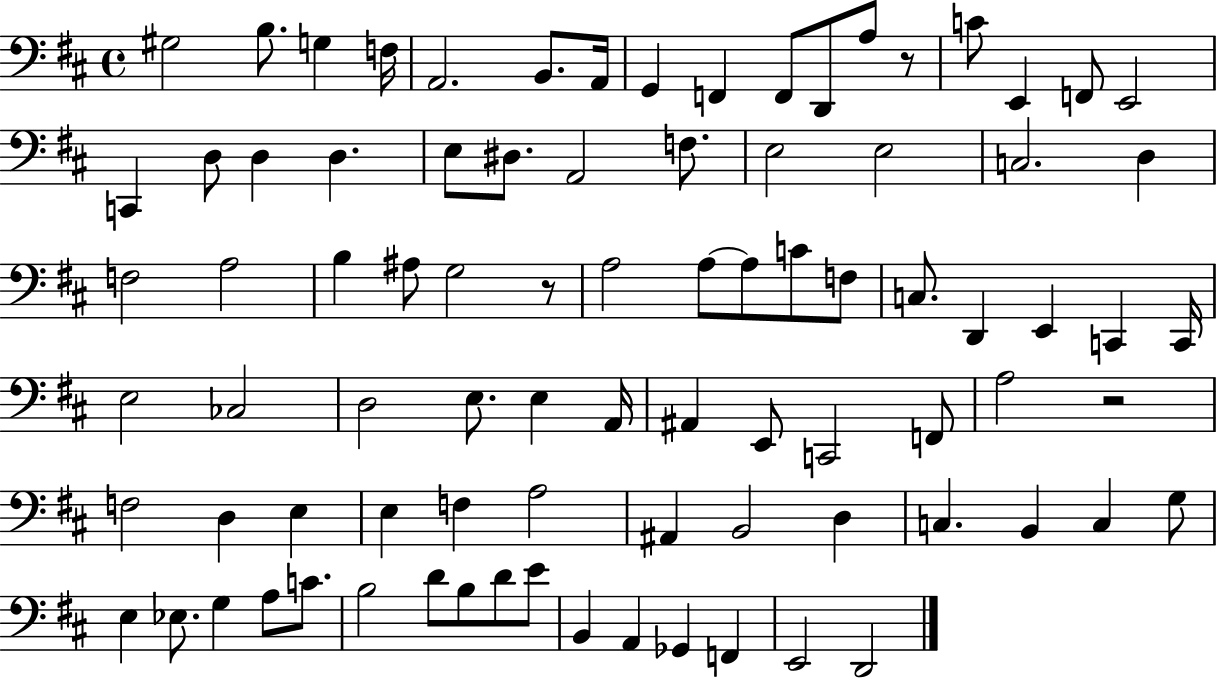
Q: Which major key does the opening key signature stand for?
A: D major